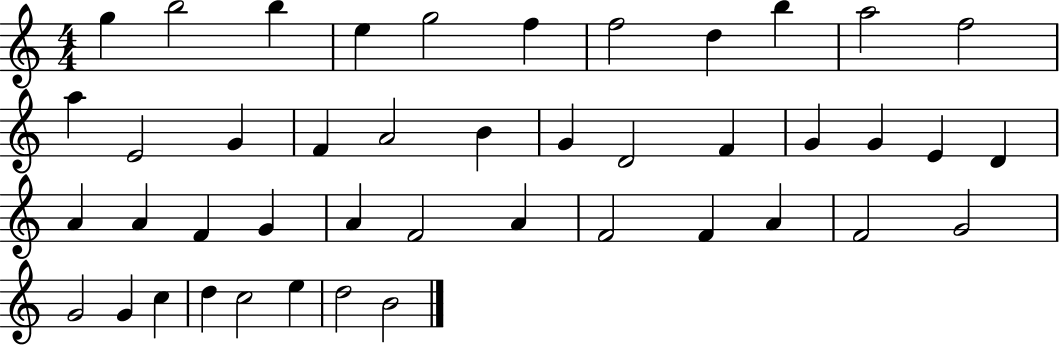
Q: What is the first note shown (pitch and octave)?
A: G5